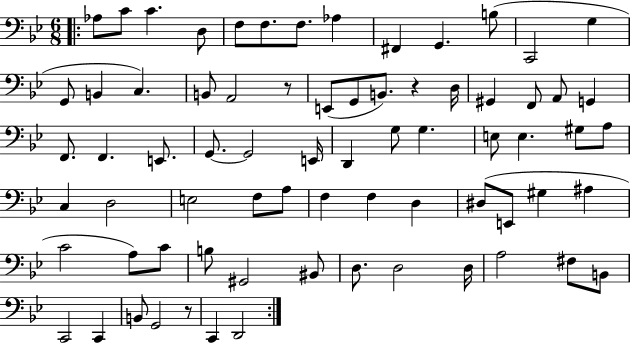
X:1
T:
M:6/8
L:1/8
K:Bb clef=bass
|: _A, C C3 D, | F, F,3/2 F,3/2 _A,2 | ^F,,2 G,,3 (=B, | C,,4 G,2 |
G,, =B,,2 C,3) | =B,, A,,4 z | (=E,, G,, =B,,3/2) z2 D,/2 | ^G,,2 F,, A,, =G,,2 |
F,,3/2 F,,3 =E,,3/2 | G,,3/2- G,,4 =E,,/2 | D,,2 G, G,3 | =E, =E,3 ^G, A, |
C,2 D,4 | =E,4 F, A, | F,2 F,2 D,2 | (^D, =E,, ^G,2 ^A,2 |
C4 A,) C | =B, ^G,,4 ^B,, | D,3/2 D,4 D,/2 | A,4 ^F, =B,, |
C,,4 C,,2 | =B,, G,,4 z | C,,2 D,,4 :|